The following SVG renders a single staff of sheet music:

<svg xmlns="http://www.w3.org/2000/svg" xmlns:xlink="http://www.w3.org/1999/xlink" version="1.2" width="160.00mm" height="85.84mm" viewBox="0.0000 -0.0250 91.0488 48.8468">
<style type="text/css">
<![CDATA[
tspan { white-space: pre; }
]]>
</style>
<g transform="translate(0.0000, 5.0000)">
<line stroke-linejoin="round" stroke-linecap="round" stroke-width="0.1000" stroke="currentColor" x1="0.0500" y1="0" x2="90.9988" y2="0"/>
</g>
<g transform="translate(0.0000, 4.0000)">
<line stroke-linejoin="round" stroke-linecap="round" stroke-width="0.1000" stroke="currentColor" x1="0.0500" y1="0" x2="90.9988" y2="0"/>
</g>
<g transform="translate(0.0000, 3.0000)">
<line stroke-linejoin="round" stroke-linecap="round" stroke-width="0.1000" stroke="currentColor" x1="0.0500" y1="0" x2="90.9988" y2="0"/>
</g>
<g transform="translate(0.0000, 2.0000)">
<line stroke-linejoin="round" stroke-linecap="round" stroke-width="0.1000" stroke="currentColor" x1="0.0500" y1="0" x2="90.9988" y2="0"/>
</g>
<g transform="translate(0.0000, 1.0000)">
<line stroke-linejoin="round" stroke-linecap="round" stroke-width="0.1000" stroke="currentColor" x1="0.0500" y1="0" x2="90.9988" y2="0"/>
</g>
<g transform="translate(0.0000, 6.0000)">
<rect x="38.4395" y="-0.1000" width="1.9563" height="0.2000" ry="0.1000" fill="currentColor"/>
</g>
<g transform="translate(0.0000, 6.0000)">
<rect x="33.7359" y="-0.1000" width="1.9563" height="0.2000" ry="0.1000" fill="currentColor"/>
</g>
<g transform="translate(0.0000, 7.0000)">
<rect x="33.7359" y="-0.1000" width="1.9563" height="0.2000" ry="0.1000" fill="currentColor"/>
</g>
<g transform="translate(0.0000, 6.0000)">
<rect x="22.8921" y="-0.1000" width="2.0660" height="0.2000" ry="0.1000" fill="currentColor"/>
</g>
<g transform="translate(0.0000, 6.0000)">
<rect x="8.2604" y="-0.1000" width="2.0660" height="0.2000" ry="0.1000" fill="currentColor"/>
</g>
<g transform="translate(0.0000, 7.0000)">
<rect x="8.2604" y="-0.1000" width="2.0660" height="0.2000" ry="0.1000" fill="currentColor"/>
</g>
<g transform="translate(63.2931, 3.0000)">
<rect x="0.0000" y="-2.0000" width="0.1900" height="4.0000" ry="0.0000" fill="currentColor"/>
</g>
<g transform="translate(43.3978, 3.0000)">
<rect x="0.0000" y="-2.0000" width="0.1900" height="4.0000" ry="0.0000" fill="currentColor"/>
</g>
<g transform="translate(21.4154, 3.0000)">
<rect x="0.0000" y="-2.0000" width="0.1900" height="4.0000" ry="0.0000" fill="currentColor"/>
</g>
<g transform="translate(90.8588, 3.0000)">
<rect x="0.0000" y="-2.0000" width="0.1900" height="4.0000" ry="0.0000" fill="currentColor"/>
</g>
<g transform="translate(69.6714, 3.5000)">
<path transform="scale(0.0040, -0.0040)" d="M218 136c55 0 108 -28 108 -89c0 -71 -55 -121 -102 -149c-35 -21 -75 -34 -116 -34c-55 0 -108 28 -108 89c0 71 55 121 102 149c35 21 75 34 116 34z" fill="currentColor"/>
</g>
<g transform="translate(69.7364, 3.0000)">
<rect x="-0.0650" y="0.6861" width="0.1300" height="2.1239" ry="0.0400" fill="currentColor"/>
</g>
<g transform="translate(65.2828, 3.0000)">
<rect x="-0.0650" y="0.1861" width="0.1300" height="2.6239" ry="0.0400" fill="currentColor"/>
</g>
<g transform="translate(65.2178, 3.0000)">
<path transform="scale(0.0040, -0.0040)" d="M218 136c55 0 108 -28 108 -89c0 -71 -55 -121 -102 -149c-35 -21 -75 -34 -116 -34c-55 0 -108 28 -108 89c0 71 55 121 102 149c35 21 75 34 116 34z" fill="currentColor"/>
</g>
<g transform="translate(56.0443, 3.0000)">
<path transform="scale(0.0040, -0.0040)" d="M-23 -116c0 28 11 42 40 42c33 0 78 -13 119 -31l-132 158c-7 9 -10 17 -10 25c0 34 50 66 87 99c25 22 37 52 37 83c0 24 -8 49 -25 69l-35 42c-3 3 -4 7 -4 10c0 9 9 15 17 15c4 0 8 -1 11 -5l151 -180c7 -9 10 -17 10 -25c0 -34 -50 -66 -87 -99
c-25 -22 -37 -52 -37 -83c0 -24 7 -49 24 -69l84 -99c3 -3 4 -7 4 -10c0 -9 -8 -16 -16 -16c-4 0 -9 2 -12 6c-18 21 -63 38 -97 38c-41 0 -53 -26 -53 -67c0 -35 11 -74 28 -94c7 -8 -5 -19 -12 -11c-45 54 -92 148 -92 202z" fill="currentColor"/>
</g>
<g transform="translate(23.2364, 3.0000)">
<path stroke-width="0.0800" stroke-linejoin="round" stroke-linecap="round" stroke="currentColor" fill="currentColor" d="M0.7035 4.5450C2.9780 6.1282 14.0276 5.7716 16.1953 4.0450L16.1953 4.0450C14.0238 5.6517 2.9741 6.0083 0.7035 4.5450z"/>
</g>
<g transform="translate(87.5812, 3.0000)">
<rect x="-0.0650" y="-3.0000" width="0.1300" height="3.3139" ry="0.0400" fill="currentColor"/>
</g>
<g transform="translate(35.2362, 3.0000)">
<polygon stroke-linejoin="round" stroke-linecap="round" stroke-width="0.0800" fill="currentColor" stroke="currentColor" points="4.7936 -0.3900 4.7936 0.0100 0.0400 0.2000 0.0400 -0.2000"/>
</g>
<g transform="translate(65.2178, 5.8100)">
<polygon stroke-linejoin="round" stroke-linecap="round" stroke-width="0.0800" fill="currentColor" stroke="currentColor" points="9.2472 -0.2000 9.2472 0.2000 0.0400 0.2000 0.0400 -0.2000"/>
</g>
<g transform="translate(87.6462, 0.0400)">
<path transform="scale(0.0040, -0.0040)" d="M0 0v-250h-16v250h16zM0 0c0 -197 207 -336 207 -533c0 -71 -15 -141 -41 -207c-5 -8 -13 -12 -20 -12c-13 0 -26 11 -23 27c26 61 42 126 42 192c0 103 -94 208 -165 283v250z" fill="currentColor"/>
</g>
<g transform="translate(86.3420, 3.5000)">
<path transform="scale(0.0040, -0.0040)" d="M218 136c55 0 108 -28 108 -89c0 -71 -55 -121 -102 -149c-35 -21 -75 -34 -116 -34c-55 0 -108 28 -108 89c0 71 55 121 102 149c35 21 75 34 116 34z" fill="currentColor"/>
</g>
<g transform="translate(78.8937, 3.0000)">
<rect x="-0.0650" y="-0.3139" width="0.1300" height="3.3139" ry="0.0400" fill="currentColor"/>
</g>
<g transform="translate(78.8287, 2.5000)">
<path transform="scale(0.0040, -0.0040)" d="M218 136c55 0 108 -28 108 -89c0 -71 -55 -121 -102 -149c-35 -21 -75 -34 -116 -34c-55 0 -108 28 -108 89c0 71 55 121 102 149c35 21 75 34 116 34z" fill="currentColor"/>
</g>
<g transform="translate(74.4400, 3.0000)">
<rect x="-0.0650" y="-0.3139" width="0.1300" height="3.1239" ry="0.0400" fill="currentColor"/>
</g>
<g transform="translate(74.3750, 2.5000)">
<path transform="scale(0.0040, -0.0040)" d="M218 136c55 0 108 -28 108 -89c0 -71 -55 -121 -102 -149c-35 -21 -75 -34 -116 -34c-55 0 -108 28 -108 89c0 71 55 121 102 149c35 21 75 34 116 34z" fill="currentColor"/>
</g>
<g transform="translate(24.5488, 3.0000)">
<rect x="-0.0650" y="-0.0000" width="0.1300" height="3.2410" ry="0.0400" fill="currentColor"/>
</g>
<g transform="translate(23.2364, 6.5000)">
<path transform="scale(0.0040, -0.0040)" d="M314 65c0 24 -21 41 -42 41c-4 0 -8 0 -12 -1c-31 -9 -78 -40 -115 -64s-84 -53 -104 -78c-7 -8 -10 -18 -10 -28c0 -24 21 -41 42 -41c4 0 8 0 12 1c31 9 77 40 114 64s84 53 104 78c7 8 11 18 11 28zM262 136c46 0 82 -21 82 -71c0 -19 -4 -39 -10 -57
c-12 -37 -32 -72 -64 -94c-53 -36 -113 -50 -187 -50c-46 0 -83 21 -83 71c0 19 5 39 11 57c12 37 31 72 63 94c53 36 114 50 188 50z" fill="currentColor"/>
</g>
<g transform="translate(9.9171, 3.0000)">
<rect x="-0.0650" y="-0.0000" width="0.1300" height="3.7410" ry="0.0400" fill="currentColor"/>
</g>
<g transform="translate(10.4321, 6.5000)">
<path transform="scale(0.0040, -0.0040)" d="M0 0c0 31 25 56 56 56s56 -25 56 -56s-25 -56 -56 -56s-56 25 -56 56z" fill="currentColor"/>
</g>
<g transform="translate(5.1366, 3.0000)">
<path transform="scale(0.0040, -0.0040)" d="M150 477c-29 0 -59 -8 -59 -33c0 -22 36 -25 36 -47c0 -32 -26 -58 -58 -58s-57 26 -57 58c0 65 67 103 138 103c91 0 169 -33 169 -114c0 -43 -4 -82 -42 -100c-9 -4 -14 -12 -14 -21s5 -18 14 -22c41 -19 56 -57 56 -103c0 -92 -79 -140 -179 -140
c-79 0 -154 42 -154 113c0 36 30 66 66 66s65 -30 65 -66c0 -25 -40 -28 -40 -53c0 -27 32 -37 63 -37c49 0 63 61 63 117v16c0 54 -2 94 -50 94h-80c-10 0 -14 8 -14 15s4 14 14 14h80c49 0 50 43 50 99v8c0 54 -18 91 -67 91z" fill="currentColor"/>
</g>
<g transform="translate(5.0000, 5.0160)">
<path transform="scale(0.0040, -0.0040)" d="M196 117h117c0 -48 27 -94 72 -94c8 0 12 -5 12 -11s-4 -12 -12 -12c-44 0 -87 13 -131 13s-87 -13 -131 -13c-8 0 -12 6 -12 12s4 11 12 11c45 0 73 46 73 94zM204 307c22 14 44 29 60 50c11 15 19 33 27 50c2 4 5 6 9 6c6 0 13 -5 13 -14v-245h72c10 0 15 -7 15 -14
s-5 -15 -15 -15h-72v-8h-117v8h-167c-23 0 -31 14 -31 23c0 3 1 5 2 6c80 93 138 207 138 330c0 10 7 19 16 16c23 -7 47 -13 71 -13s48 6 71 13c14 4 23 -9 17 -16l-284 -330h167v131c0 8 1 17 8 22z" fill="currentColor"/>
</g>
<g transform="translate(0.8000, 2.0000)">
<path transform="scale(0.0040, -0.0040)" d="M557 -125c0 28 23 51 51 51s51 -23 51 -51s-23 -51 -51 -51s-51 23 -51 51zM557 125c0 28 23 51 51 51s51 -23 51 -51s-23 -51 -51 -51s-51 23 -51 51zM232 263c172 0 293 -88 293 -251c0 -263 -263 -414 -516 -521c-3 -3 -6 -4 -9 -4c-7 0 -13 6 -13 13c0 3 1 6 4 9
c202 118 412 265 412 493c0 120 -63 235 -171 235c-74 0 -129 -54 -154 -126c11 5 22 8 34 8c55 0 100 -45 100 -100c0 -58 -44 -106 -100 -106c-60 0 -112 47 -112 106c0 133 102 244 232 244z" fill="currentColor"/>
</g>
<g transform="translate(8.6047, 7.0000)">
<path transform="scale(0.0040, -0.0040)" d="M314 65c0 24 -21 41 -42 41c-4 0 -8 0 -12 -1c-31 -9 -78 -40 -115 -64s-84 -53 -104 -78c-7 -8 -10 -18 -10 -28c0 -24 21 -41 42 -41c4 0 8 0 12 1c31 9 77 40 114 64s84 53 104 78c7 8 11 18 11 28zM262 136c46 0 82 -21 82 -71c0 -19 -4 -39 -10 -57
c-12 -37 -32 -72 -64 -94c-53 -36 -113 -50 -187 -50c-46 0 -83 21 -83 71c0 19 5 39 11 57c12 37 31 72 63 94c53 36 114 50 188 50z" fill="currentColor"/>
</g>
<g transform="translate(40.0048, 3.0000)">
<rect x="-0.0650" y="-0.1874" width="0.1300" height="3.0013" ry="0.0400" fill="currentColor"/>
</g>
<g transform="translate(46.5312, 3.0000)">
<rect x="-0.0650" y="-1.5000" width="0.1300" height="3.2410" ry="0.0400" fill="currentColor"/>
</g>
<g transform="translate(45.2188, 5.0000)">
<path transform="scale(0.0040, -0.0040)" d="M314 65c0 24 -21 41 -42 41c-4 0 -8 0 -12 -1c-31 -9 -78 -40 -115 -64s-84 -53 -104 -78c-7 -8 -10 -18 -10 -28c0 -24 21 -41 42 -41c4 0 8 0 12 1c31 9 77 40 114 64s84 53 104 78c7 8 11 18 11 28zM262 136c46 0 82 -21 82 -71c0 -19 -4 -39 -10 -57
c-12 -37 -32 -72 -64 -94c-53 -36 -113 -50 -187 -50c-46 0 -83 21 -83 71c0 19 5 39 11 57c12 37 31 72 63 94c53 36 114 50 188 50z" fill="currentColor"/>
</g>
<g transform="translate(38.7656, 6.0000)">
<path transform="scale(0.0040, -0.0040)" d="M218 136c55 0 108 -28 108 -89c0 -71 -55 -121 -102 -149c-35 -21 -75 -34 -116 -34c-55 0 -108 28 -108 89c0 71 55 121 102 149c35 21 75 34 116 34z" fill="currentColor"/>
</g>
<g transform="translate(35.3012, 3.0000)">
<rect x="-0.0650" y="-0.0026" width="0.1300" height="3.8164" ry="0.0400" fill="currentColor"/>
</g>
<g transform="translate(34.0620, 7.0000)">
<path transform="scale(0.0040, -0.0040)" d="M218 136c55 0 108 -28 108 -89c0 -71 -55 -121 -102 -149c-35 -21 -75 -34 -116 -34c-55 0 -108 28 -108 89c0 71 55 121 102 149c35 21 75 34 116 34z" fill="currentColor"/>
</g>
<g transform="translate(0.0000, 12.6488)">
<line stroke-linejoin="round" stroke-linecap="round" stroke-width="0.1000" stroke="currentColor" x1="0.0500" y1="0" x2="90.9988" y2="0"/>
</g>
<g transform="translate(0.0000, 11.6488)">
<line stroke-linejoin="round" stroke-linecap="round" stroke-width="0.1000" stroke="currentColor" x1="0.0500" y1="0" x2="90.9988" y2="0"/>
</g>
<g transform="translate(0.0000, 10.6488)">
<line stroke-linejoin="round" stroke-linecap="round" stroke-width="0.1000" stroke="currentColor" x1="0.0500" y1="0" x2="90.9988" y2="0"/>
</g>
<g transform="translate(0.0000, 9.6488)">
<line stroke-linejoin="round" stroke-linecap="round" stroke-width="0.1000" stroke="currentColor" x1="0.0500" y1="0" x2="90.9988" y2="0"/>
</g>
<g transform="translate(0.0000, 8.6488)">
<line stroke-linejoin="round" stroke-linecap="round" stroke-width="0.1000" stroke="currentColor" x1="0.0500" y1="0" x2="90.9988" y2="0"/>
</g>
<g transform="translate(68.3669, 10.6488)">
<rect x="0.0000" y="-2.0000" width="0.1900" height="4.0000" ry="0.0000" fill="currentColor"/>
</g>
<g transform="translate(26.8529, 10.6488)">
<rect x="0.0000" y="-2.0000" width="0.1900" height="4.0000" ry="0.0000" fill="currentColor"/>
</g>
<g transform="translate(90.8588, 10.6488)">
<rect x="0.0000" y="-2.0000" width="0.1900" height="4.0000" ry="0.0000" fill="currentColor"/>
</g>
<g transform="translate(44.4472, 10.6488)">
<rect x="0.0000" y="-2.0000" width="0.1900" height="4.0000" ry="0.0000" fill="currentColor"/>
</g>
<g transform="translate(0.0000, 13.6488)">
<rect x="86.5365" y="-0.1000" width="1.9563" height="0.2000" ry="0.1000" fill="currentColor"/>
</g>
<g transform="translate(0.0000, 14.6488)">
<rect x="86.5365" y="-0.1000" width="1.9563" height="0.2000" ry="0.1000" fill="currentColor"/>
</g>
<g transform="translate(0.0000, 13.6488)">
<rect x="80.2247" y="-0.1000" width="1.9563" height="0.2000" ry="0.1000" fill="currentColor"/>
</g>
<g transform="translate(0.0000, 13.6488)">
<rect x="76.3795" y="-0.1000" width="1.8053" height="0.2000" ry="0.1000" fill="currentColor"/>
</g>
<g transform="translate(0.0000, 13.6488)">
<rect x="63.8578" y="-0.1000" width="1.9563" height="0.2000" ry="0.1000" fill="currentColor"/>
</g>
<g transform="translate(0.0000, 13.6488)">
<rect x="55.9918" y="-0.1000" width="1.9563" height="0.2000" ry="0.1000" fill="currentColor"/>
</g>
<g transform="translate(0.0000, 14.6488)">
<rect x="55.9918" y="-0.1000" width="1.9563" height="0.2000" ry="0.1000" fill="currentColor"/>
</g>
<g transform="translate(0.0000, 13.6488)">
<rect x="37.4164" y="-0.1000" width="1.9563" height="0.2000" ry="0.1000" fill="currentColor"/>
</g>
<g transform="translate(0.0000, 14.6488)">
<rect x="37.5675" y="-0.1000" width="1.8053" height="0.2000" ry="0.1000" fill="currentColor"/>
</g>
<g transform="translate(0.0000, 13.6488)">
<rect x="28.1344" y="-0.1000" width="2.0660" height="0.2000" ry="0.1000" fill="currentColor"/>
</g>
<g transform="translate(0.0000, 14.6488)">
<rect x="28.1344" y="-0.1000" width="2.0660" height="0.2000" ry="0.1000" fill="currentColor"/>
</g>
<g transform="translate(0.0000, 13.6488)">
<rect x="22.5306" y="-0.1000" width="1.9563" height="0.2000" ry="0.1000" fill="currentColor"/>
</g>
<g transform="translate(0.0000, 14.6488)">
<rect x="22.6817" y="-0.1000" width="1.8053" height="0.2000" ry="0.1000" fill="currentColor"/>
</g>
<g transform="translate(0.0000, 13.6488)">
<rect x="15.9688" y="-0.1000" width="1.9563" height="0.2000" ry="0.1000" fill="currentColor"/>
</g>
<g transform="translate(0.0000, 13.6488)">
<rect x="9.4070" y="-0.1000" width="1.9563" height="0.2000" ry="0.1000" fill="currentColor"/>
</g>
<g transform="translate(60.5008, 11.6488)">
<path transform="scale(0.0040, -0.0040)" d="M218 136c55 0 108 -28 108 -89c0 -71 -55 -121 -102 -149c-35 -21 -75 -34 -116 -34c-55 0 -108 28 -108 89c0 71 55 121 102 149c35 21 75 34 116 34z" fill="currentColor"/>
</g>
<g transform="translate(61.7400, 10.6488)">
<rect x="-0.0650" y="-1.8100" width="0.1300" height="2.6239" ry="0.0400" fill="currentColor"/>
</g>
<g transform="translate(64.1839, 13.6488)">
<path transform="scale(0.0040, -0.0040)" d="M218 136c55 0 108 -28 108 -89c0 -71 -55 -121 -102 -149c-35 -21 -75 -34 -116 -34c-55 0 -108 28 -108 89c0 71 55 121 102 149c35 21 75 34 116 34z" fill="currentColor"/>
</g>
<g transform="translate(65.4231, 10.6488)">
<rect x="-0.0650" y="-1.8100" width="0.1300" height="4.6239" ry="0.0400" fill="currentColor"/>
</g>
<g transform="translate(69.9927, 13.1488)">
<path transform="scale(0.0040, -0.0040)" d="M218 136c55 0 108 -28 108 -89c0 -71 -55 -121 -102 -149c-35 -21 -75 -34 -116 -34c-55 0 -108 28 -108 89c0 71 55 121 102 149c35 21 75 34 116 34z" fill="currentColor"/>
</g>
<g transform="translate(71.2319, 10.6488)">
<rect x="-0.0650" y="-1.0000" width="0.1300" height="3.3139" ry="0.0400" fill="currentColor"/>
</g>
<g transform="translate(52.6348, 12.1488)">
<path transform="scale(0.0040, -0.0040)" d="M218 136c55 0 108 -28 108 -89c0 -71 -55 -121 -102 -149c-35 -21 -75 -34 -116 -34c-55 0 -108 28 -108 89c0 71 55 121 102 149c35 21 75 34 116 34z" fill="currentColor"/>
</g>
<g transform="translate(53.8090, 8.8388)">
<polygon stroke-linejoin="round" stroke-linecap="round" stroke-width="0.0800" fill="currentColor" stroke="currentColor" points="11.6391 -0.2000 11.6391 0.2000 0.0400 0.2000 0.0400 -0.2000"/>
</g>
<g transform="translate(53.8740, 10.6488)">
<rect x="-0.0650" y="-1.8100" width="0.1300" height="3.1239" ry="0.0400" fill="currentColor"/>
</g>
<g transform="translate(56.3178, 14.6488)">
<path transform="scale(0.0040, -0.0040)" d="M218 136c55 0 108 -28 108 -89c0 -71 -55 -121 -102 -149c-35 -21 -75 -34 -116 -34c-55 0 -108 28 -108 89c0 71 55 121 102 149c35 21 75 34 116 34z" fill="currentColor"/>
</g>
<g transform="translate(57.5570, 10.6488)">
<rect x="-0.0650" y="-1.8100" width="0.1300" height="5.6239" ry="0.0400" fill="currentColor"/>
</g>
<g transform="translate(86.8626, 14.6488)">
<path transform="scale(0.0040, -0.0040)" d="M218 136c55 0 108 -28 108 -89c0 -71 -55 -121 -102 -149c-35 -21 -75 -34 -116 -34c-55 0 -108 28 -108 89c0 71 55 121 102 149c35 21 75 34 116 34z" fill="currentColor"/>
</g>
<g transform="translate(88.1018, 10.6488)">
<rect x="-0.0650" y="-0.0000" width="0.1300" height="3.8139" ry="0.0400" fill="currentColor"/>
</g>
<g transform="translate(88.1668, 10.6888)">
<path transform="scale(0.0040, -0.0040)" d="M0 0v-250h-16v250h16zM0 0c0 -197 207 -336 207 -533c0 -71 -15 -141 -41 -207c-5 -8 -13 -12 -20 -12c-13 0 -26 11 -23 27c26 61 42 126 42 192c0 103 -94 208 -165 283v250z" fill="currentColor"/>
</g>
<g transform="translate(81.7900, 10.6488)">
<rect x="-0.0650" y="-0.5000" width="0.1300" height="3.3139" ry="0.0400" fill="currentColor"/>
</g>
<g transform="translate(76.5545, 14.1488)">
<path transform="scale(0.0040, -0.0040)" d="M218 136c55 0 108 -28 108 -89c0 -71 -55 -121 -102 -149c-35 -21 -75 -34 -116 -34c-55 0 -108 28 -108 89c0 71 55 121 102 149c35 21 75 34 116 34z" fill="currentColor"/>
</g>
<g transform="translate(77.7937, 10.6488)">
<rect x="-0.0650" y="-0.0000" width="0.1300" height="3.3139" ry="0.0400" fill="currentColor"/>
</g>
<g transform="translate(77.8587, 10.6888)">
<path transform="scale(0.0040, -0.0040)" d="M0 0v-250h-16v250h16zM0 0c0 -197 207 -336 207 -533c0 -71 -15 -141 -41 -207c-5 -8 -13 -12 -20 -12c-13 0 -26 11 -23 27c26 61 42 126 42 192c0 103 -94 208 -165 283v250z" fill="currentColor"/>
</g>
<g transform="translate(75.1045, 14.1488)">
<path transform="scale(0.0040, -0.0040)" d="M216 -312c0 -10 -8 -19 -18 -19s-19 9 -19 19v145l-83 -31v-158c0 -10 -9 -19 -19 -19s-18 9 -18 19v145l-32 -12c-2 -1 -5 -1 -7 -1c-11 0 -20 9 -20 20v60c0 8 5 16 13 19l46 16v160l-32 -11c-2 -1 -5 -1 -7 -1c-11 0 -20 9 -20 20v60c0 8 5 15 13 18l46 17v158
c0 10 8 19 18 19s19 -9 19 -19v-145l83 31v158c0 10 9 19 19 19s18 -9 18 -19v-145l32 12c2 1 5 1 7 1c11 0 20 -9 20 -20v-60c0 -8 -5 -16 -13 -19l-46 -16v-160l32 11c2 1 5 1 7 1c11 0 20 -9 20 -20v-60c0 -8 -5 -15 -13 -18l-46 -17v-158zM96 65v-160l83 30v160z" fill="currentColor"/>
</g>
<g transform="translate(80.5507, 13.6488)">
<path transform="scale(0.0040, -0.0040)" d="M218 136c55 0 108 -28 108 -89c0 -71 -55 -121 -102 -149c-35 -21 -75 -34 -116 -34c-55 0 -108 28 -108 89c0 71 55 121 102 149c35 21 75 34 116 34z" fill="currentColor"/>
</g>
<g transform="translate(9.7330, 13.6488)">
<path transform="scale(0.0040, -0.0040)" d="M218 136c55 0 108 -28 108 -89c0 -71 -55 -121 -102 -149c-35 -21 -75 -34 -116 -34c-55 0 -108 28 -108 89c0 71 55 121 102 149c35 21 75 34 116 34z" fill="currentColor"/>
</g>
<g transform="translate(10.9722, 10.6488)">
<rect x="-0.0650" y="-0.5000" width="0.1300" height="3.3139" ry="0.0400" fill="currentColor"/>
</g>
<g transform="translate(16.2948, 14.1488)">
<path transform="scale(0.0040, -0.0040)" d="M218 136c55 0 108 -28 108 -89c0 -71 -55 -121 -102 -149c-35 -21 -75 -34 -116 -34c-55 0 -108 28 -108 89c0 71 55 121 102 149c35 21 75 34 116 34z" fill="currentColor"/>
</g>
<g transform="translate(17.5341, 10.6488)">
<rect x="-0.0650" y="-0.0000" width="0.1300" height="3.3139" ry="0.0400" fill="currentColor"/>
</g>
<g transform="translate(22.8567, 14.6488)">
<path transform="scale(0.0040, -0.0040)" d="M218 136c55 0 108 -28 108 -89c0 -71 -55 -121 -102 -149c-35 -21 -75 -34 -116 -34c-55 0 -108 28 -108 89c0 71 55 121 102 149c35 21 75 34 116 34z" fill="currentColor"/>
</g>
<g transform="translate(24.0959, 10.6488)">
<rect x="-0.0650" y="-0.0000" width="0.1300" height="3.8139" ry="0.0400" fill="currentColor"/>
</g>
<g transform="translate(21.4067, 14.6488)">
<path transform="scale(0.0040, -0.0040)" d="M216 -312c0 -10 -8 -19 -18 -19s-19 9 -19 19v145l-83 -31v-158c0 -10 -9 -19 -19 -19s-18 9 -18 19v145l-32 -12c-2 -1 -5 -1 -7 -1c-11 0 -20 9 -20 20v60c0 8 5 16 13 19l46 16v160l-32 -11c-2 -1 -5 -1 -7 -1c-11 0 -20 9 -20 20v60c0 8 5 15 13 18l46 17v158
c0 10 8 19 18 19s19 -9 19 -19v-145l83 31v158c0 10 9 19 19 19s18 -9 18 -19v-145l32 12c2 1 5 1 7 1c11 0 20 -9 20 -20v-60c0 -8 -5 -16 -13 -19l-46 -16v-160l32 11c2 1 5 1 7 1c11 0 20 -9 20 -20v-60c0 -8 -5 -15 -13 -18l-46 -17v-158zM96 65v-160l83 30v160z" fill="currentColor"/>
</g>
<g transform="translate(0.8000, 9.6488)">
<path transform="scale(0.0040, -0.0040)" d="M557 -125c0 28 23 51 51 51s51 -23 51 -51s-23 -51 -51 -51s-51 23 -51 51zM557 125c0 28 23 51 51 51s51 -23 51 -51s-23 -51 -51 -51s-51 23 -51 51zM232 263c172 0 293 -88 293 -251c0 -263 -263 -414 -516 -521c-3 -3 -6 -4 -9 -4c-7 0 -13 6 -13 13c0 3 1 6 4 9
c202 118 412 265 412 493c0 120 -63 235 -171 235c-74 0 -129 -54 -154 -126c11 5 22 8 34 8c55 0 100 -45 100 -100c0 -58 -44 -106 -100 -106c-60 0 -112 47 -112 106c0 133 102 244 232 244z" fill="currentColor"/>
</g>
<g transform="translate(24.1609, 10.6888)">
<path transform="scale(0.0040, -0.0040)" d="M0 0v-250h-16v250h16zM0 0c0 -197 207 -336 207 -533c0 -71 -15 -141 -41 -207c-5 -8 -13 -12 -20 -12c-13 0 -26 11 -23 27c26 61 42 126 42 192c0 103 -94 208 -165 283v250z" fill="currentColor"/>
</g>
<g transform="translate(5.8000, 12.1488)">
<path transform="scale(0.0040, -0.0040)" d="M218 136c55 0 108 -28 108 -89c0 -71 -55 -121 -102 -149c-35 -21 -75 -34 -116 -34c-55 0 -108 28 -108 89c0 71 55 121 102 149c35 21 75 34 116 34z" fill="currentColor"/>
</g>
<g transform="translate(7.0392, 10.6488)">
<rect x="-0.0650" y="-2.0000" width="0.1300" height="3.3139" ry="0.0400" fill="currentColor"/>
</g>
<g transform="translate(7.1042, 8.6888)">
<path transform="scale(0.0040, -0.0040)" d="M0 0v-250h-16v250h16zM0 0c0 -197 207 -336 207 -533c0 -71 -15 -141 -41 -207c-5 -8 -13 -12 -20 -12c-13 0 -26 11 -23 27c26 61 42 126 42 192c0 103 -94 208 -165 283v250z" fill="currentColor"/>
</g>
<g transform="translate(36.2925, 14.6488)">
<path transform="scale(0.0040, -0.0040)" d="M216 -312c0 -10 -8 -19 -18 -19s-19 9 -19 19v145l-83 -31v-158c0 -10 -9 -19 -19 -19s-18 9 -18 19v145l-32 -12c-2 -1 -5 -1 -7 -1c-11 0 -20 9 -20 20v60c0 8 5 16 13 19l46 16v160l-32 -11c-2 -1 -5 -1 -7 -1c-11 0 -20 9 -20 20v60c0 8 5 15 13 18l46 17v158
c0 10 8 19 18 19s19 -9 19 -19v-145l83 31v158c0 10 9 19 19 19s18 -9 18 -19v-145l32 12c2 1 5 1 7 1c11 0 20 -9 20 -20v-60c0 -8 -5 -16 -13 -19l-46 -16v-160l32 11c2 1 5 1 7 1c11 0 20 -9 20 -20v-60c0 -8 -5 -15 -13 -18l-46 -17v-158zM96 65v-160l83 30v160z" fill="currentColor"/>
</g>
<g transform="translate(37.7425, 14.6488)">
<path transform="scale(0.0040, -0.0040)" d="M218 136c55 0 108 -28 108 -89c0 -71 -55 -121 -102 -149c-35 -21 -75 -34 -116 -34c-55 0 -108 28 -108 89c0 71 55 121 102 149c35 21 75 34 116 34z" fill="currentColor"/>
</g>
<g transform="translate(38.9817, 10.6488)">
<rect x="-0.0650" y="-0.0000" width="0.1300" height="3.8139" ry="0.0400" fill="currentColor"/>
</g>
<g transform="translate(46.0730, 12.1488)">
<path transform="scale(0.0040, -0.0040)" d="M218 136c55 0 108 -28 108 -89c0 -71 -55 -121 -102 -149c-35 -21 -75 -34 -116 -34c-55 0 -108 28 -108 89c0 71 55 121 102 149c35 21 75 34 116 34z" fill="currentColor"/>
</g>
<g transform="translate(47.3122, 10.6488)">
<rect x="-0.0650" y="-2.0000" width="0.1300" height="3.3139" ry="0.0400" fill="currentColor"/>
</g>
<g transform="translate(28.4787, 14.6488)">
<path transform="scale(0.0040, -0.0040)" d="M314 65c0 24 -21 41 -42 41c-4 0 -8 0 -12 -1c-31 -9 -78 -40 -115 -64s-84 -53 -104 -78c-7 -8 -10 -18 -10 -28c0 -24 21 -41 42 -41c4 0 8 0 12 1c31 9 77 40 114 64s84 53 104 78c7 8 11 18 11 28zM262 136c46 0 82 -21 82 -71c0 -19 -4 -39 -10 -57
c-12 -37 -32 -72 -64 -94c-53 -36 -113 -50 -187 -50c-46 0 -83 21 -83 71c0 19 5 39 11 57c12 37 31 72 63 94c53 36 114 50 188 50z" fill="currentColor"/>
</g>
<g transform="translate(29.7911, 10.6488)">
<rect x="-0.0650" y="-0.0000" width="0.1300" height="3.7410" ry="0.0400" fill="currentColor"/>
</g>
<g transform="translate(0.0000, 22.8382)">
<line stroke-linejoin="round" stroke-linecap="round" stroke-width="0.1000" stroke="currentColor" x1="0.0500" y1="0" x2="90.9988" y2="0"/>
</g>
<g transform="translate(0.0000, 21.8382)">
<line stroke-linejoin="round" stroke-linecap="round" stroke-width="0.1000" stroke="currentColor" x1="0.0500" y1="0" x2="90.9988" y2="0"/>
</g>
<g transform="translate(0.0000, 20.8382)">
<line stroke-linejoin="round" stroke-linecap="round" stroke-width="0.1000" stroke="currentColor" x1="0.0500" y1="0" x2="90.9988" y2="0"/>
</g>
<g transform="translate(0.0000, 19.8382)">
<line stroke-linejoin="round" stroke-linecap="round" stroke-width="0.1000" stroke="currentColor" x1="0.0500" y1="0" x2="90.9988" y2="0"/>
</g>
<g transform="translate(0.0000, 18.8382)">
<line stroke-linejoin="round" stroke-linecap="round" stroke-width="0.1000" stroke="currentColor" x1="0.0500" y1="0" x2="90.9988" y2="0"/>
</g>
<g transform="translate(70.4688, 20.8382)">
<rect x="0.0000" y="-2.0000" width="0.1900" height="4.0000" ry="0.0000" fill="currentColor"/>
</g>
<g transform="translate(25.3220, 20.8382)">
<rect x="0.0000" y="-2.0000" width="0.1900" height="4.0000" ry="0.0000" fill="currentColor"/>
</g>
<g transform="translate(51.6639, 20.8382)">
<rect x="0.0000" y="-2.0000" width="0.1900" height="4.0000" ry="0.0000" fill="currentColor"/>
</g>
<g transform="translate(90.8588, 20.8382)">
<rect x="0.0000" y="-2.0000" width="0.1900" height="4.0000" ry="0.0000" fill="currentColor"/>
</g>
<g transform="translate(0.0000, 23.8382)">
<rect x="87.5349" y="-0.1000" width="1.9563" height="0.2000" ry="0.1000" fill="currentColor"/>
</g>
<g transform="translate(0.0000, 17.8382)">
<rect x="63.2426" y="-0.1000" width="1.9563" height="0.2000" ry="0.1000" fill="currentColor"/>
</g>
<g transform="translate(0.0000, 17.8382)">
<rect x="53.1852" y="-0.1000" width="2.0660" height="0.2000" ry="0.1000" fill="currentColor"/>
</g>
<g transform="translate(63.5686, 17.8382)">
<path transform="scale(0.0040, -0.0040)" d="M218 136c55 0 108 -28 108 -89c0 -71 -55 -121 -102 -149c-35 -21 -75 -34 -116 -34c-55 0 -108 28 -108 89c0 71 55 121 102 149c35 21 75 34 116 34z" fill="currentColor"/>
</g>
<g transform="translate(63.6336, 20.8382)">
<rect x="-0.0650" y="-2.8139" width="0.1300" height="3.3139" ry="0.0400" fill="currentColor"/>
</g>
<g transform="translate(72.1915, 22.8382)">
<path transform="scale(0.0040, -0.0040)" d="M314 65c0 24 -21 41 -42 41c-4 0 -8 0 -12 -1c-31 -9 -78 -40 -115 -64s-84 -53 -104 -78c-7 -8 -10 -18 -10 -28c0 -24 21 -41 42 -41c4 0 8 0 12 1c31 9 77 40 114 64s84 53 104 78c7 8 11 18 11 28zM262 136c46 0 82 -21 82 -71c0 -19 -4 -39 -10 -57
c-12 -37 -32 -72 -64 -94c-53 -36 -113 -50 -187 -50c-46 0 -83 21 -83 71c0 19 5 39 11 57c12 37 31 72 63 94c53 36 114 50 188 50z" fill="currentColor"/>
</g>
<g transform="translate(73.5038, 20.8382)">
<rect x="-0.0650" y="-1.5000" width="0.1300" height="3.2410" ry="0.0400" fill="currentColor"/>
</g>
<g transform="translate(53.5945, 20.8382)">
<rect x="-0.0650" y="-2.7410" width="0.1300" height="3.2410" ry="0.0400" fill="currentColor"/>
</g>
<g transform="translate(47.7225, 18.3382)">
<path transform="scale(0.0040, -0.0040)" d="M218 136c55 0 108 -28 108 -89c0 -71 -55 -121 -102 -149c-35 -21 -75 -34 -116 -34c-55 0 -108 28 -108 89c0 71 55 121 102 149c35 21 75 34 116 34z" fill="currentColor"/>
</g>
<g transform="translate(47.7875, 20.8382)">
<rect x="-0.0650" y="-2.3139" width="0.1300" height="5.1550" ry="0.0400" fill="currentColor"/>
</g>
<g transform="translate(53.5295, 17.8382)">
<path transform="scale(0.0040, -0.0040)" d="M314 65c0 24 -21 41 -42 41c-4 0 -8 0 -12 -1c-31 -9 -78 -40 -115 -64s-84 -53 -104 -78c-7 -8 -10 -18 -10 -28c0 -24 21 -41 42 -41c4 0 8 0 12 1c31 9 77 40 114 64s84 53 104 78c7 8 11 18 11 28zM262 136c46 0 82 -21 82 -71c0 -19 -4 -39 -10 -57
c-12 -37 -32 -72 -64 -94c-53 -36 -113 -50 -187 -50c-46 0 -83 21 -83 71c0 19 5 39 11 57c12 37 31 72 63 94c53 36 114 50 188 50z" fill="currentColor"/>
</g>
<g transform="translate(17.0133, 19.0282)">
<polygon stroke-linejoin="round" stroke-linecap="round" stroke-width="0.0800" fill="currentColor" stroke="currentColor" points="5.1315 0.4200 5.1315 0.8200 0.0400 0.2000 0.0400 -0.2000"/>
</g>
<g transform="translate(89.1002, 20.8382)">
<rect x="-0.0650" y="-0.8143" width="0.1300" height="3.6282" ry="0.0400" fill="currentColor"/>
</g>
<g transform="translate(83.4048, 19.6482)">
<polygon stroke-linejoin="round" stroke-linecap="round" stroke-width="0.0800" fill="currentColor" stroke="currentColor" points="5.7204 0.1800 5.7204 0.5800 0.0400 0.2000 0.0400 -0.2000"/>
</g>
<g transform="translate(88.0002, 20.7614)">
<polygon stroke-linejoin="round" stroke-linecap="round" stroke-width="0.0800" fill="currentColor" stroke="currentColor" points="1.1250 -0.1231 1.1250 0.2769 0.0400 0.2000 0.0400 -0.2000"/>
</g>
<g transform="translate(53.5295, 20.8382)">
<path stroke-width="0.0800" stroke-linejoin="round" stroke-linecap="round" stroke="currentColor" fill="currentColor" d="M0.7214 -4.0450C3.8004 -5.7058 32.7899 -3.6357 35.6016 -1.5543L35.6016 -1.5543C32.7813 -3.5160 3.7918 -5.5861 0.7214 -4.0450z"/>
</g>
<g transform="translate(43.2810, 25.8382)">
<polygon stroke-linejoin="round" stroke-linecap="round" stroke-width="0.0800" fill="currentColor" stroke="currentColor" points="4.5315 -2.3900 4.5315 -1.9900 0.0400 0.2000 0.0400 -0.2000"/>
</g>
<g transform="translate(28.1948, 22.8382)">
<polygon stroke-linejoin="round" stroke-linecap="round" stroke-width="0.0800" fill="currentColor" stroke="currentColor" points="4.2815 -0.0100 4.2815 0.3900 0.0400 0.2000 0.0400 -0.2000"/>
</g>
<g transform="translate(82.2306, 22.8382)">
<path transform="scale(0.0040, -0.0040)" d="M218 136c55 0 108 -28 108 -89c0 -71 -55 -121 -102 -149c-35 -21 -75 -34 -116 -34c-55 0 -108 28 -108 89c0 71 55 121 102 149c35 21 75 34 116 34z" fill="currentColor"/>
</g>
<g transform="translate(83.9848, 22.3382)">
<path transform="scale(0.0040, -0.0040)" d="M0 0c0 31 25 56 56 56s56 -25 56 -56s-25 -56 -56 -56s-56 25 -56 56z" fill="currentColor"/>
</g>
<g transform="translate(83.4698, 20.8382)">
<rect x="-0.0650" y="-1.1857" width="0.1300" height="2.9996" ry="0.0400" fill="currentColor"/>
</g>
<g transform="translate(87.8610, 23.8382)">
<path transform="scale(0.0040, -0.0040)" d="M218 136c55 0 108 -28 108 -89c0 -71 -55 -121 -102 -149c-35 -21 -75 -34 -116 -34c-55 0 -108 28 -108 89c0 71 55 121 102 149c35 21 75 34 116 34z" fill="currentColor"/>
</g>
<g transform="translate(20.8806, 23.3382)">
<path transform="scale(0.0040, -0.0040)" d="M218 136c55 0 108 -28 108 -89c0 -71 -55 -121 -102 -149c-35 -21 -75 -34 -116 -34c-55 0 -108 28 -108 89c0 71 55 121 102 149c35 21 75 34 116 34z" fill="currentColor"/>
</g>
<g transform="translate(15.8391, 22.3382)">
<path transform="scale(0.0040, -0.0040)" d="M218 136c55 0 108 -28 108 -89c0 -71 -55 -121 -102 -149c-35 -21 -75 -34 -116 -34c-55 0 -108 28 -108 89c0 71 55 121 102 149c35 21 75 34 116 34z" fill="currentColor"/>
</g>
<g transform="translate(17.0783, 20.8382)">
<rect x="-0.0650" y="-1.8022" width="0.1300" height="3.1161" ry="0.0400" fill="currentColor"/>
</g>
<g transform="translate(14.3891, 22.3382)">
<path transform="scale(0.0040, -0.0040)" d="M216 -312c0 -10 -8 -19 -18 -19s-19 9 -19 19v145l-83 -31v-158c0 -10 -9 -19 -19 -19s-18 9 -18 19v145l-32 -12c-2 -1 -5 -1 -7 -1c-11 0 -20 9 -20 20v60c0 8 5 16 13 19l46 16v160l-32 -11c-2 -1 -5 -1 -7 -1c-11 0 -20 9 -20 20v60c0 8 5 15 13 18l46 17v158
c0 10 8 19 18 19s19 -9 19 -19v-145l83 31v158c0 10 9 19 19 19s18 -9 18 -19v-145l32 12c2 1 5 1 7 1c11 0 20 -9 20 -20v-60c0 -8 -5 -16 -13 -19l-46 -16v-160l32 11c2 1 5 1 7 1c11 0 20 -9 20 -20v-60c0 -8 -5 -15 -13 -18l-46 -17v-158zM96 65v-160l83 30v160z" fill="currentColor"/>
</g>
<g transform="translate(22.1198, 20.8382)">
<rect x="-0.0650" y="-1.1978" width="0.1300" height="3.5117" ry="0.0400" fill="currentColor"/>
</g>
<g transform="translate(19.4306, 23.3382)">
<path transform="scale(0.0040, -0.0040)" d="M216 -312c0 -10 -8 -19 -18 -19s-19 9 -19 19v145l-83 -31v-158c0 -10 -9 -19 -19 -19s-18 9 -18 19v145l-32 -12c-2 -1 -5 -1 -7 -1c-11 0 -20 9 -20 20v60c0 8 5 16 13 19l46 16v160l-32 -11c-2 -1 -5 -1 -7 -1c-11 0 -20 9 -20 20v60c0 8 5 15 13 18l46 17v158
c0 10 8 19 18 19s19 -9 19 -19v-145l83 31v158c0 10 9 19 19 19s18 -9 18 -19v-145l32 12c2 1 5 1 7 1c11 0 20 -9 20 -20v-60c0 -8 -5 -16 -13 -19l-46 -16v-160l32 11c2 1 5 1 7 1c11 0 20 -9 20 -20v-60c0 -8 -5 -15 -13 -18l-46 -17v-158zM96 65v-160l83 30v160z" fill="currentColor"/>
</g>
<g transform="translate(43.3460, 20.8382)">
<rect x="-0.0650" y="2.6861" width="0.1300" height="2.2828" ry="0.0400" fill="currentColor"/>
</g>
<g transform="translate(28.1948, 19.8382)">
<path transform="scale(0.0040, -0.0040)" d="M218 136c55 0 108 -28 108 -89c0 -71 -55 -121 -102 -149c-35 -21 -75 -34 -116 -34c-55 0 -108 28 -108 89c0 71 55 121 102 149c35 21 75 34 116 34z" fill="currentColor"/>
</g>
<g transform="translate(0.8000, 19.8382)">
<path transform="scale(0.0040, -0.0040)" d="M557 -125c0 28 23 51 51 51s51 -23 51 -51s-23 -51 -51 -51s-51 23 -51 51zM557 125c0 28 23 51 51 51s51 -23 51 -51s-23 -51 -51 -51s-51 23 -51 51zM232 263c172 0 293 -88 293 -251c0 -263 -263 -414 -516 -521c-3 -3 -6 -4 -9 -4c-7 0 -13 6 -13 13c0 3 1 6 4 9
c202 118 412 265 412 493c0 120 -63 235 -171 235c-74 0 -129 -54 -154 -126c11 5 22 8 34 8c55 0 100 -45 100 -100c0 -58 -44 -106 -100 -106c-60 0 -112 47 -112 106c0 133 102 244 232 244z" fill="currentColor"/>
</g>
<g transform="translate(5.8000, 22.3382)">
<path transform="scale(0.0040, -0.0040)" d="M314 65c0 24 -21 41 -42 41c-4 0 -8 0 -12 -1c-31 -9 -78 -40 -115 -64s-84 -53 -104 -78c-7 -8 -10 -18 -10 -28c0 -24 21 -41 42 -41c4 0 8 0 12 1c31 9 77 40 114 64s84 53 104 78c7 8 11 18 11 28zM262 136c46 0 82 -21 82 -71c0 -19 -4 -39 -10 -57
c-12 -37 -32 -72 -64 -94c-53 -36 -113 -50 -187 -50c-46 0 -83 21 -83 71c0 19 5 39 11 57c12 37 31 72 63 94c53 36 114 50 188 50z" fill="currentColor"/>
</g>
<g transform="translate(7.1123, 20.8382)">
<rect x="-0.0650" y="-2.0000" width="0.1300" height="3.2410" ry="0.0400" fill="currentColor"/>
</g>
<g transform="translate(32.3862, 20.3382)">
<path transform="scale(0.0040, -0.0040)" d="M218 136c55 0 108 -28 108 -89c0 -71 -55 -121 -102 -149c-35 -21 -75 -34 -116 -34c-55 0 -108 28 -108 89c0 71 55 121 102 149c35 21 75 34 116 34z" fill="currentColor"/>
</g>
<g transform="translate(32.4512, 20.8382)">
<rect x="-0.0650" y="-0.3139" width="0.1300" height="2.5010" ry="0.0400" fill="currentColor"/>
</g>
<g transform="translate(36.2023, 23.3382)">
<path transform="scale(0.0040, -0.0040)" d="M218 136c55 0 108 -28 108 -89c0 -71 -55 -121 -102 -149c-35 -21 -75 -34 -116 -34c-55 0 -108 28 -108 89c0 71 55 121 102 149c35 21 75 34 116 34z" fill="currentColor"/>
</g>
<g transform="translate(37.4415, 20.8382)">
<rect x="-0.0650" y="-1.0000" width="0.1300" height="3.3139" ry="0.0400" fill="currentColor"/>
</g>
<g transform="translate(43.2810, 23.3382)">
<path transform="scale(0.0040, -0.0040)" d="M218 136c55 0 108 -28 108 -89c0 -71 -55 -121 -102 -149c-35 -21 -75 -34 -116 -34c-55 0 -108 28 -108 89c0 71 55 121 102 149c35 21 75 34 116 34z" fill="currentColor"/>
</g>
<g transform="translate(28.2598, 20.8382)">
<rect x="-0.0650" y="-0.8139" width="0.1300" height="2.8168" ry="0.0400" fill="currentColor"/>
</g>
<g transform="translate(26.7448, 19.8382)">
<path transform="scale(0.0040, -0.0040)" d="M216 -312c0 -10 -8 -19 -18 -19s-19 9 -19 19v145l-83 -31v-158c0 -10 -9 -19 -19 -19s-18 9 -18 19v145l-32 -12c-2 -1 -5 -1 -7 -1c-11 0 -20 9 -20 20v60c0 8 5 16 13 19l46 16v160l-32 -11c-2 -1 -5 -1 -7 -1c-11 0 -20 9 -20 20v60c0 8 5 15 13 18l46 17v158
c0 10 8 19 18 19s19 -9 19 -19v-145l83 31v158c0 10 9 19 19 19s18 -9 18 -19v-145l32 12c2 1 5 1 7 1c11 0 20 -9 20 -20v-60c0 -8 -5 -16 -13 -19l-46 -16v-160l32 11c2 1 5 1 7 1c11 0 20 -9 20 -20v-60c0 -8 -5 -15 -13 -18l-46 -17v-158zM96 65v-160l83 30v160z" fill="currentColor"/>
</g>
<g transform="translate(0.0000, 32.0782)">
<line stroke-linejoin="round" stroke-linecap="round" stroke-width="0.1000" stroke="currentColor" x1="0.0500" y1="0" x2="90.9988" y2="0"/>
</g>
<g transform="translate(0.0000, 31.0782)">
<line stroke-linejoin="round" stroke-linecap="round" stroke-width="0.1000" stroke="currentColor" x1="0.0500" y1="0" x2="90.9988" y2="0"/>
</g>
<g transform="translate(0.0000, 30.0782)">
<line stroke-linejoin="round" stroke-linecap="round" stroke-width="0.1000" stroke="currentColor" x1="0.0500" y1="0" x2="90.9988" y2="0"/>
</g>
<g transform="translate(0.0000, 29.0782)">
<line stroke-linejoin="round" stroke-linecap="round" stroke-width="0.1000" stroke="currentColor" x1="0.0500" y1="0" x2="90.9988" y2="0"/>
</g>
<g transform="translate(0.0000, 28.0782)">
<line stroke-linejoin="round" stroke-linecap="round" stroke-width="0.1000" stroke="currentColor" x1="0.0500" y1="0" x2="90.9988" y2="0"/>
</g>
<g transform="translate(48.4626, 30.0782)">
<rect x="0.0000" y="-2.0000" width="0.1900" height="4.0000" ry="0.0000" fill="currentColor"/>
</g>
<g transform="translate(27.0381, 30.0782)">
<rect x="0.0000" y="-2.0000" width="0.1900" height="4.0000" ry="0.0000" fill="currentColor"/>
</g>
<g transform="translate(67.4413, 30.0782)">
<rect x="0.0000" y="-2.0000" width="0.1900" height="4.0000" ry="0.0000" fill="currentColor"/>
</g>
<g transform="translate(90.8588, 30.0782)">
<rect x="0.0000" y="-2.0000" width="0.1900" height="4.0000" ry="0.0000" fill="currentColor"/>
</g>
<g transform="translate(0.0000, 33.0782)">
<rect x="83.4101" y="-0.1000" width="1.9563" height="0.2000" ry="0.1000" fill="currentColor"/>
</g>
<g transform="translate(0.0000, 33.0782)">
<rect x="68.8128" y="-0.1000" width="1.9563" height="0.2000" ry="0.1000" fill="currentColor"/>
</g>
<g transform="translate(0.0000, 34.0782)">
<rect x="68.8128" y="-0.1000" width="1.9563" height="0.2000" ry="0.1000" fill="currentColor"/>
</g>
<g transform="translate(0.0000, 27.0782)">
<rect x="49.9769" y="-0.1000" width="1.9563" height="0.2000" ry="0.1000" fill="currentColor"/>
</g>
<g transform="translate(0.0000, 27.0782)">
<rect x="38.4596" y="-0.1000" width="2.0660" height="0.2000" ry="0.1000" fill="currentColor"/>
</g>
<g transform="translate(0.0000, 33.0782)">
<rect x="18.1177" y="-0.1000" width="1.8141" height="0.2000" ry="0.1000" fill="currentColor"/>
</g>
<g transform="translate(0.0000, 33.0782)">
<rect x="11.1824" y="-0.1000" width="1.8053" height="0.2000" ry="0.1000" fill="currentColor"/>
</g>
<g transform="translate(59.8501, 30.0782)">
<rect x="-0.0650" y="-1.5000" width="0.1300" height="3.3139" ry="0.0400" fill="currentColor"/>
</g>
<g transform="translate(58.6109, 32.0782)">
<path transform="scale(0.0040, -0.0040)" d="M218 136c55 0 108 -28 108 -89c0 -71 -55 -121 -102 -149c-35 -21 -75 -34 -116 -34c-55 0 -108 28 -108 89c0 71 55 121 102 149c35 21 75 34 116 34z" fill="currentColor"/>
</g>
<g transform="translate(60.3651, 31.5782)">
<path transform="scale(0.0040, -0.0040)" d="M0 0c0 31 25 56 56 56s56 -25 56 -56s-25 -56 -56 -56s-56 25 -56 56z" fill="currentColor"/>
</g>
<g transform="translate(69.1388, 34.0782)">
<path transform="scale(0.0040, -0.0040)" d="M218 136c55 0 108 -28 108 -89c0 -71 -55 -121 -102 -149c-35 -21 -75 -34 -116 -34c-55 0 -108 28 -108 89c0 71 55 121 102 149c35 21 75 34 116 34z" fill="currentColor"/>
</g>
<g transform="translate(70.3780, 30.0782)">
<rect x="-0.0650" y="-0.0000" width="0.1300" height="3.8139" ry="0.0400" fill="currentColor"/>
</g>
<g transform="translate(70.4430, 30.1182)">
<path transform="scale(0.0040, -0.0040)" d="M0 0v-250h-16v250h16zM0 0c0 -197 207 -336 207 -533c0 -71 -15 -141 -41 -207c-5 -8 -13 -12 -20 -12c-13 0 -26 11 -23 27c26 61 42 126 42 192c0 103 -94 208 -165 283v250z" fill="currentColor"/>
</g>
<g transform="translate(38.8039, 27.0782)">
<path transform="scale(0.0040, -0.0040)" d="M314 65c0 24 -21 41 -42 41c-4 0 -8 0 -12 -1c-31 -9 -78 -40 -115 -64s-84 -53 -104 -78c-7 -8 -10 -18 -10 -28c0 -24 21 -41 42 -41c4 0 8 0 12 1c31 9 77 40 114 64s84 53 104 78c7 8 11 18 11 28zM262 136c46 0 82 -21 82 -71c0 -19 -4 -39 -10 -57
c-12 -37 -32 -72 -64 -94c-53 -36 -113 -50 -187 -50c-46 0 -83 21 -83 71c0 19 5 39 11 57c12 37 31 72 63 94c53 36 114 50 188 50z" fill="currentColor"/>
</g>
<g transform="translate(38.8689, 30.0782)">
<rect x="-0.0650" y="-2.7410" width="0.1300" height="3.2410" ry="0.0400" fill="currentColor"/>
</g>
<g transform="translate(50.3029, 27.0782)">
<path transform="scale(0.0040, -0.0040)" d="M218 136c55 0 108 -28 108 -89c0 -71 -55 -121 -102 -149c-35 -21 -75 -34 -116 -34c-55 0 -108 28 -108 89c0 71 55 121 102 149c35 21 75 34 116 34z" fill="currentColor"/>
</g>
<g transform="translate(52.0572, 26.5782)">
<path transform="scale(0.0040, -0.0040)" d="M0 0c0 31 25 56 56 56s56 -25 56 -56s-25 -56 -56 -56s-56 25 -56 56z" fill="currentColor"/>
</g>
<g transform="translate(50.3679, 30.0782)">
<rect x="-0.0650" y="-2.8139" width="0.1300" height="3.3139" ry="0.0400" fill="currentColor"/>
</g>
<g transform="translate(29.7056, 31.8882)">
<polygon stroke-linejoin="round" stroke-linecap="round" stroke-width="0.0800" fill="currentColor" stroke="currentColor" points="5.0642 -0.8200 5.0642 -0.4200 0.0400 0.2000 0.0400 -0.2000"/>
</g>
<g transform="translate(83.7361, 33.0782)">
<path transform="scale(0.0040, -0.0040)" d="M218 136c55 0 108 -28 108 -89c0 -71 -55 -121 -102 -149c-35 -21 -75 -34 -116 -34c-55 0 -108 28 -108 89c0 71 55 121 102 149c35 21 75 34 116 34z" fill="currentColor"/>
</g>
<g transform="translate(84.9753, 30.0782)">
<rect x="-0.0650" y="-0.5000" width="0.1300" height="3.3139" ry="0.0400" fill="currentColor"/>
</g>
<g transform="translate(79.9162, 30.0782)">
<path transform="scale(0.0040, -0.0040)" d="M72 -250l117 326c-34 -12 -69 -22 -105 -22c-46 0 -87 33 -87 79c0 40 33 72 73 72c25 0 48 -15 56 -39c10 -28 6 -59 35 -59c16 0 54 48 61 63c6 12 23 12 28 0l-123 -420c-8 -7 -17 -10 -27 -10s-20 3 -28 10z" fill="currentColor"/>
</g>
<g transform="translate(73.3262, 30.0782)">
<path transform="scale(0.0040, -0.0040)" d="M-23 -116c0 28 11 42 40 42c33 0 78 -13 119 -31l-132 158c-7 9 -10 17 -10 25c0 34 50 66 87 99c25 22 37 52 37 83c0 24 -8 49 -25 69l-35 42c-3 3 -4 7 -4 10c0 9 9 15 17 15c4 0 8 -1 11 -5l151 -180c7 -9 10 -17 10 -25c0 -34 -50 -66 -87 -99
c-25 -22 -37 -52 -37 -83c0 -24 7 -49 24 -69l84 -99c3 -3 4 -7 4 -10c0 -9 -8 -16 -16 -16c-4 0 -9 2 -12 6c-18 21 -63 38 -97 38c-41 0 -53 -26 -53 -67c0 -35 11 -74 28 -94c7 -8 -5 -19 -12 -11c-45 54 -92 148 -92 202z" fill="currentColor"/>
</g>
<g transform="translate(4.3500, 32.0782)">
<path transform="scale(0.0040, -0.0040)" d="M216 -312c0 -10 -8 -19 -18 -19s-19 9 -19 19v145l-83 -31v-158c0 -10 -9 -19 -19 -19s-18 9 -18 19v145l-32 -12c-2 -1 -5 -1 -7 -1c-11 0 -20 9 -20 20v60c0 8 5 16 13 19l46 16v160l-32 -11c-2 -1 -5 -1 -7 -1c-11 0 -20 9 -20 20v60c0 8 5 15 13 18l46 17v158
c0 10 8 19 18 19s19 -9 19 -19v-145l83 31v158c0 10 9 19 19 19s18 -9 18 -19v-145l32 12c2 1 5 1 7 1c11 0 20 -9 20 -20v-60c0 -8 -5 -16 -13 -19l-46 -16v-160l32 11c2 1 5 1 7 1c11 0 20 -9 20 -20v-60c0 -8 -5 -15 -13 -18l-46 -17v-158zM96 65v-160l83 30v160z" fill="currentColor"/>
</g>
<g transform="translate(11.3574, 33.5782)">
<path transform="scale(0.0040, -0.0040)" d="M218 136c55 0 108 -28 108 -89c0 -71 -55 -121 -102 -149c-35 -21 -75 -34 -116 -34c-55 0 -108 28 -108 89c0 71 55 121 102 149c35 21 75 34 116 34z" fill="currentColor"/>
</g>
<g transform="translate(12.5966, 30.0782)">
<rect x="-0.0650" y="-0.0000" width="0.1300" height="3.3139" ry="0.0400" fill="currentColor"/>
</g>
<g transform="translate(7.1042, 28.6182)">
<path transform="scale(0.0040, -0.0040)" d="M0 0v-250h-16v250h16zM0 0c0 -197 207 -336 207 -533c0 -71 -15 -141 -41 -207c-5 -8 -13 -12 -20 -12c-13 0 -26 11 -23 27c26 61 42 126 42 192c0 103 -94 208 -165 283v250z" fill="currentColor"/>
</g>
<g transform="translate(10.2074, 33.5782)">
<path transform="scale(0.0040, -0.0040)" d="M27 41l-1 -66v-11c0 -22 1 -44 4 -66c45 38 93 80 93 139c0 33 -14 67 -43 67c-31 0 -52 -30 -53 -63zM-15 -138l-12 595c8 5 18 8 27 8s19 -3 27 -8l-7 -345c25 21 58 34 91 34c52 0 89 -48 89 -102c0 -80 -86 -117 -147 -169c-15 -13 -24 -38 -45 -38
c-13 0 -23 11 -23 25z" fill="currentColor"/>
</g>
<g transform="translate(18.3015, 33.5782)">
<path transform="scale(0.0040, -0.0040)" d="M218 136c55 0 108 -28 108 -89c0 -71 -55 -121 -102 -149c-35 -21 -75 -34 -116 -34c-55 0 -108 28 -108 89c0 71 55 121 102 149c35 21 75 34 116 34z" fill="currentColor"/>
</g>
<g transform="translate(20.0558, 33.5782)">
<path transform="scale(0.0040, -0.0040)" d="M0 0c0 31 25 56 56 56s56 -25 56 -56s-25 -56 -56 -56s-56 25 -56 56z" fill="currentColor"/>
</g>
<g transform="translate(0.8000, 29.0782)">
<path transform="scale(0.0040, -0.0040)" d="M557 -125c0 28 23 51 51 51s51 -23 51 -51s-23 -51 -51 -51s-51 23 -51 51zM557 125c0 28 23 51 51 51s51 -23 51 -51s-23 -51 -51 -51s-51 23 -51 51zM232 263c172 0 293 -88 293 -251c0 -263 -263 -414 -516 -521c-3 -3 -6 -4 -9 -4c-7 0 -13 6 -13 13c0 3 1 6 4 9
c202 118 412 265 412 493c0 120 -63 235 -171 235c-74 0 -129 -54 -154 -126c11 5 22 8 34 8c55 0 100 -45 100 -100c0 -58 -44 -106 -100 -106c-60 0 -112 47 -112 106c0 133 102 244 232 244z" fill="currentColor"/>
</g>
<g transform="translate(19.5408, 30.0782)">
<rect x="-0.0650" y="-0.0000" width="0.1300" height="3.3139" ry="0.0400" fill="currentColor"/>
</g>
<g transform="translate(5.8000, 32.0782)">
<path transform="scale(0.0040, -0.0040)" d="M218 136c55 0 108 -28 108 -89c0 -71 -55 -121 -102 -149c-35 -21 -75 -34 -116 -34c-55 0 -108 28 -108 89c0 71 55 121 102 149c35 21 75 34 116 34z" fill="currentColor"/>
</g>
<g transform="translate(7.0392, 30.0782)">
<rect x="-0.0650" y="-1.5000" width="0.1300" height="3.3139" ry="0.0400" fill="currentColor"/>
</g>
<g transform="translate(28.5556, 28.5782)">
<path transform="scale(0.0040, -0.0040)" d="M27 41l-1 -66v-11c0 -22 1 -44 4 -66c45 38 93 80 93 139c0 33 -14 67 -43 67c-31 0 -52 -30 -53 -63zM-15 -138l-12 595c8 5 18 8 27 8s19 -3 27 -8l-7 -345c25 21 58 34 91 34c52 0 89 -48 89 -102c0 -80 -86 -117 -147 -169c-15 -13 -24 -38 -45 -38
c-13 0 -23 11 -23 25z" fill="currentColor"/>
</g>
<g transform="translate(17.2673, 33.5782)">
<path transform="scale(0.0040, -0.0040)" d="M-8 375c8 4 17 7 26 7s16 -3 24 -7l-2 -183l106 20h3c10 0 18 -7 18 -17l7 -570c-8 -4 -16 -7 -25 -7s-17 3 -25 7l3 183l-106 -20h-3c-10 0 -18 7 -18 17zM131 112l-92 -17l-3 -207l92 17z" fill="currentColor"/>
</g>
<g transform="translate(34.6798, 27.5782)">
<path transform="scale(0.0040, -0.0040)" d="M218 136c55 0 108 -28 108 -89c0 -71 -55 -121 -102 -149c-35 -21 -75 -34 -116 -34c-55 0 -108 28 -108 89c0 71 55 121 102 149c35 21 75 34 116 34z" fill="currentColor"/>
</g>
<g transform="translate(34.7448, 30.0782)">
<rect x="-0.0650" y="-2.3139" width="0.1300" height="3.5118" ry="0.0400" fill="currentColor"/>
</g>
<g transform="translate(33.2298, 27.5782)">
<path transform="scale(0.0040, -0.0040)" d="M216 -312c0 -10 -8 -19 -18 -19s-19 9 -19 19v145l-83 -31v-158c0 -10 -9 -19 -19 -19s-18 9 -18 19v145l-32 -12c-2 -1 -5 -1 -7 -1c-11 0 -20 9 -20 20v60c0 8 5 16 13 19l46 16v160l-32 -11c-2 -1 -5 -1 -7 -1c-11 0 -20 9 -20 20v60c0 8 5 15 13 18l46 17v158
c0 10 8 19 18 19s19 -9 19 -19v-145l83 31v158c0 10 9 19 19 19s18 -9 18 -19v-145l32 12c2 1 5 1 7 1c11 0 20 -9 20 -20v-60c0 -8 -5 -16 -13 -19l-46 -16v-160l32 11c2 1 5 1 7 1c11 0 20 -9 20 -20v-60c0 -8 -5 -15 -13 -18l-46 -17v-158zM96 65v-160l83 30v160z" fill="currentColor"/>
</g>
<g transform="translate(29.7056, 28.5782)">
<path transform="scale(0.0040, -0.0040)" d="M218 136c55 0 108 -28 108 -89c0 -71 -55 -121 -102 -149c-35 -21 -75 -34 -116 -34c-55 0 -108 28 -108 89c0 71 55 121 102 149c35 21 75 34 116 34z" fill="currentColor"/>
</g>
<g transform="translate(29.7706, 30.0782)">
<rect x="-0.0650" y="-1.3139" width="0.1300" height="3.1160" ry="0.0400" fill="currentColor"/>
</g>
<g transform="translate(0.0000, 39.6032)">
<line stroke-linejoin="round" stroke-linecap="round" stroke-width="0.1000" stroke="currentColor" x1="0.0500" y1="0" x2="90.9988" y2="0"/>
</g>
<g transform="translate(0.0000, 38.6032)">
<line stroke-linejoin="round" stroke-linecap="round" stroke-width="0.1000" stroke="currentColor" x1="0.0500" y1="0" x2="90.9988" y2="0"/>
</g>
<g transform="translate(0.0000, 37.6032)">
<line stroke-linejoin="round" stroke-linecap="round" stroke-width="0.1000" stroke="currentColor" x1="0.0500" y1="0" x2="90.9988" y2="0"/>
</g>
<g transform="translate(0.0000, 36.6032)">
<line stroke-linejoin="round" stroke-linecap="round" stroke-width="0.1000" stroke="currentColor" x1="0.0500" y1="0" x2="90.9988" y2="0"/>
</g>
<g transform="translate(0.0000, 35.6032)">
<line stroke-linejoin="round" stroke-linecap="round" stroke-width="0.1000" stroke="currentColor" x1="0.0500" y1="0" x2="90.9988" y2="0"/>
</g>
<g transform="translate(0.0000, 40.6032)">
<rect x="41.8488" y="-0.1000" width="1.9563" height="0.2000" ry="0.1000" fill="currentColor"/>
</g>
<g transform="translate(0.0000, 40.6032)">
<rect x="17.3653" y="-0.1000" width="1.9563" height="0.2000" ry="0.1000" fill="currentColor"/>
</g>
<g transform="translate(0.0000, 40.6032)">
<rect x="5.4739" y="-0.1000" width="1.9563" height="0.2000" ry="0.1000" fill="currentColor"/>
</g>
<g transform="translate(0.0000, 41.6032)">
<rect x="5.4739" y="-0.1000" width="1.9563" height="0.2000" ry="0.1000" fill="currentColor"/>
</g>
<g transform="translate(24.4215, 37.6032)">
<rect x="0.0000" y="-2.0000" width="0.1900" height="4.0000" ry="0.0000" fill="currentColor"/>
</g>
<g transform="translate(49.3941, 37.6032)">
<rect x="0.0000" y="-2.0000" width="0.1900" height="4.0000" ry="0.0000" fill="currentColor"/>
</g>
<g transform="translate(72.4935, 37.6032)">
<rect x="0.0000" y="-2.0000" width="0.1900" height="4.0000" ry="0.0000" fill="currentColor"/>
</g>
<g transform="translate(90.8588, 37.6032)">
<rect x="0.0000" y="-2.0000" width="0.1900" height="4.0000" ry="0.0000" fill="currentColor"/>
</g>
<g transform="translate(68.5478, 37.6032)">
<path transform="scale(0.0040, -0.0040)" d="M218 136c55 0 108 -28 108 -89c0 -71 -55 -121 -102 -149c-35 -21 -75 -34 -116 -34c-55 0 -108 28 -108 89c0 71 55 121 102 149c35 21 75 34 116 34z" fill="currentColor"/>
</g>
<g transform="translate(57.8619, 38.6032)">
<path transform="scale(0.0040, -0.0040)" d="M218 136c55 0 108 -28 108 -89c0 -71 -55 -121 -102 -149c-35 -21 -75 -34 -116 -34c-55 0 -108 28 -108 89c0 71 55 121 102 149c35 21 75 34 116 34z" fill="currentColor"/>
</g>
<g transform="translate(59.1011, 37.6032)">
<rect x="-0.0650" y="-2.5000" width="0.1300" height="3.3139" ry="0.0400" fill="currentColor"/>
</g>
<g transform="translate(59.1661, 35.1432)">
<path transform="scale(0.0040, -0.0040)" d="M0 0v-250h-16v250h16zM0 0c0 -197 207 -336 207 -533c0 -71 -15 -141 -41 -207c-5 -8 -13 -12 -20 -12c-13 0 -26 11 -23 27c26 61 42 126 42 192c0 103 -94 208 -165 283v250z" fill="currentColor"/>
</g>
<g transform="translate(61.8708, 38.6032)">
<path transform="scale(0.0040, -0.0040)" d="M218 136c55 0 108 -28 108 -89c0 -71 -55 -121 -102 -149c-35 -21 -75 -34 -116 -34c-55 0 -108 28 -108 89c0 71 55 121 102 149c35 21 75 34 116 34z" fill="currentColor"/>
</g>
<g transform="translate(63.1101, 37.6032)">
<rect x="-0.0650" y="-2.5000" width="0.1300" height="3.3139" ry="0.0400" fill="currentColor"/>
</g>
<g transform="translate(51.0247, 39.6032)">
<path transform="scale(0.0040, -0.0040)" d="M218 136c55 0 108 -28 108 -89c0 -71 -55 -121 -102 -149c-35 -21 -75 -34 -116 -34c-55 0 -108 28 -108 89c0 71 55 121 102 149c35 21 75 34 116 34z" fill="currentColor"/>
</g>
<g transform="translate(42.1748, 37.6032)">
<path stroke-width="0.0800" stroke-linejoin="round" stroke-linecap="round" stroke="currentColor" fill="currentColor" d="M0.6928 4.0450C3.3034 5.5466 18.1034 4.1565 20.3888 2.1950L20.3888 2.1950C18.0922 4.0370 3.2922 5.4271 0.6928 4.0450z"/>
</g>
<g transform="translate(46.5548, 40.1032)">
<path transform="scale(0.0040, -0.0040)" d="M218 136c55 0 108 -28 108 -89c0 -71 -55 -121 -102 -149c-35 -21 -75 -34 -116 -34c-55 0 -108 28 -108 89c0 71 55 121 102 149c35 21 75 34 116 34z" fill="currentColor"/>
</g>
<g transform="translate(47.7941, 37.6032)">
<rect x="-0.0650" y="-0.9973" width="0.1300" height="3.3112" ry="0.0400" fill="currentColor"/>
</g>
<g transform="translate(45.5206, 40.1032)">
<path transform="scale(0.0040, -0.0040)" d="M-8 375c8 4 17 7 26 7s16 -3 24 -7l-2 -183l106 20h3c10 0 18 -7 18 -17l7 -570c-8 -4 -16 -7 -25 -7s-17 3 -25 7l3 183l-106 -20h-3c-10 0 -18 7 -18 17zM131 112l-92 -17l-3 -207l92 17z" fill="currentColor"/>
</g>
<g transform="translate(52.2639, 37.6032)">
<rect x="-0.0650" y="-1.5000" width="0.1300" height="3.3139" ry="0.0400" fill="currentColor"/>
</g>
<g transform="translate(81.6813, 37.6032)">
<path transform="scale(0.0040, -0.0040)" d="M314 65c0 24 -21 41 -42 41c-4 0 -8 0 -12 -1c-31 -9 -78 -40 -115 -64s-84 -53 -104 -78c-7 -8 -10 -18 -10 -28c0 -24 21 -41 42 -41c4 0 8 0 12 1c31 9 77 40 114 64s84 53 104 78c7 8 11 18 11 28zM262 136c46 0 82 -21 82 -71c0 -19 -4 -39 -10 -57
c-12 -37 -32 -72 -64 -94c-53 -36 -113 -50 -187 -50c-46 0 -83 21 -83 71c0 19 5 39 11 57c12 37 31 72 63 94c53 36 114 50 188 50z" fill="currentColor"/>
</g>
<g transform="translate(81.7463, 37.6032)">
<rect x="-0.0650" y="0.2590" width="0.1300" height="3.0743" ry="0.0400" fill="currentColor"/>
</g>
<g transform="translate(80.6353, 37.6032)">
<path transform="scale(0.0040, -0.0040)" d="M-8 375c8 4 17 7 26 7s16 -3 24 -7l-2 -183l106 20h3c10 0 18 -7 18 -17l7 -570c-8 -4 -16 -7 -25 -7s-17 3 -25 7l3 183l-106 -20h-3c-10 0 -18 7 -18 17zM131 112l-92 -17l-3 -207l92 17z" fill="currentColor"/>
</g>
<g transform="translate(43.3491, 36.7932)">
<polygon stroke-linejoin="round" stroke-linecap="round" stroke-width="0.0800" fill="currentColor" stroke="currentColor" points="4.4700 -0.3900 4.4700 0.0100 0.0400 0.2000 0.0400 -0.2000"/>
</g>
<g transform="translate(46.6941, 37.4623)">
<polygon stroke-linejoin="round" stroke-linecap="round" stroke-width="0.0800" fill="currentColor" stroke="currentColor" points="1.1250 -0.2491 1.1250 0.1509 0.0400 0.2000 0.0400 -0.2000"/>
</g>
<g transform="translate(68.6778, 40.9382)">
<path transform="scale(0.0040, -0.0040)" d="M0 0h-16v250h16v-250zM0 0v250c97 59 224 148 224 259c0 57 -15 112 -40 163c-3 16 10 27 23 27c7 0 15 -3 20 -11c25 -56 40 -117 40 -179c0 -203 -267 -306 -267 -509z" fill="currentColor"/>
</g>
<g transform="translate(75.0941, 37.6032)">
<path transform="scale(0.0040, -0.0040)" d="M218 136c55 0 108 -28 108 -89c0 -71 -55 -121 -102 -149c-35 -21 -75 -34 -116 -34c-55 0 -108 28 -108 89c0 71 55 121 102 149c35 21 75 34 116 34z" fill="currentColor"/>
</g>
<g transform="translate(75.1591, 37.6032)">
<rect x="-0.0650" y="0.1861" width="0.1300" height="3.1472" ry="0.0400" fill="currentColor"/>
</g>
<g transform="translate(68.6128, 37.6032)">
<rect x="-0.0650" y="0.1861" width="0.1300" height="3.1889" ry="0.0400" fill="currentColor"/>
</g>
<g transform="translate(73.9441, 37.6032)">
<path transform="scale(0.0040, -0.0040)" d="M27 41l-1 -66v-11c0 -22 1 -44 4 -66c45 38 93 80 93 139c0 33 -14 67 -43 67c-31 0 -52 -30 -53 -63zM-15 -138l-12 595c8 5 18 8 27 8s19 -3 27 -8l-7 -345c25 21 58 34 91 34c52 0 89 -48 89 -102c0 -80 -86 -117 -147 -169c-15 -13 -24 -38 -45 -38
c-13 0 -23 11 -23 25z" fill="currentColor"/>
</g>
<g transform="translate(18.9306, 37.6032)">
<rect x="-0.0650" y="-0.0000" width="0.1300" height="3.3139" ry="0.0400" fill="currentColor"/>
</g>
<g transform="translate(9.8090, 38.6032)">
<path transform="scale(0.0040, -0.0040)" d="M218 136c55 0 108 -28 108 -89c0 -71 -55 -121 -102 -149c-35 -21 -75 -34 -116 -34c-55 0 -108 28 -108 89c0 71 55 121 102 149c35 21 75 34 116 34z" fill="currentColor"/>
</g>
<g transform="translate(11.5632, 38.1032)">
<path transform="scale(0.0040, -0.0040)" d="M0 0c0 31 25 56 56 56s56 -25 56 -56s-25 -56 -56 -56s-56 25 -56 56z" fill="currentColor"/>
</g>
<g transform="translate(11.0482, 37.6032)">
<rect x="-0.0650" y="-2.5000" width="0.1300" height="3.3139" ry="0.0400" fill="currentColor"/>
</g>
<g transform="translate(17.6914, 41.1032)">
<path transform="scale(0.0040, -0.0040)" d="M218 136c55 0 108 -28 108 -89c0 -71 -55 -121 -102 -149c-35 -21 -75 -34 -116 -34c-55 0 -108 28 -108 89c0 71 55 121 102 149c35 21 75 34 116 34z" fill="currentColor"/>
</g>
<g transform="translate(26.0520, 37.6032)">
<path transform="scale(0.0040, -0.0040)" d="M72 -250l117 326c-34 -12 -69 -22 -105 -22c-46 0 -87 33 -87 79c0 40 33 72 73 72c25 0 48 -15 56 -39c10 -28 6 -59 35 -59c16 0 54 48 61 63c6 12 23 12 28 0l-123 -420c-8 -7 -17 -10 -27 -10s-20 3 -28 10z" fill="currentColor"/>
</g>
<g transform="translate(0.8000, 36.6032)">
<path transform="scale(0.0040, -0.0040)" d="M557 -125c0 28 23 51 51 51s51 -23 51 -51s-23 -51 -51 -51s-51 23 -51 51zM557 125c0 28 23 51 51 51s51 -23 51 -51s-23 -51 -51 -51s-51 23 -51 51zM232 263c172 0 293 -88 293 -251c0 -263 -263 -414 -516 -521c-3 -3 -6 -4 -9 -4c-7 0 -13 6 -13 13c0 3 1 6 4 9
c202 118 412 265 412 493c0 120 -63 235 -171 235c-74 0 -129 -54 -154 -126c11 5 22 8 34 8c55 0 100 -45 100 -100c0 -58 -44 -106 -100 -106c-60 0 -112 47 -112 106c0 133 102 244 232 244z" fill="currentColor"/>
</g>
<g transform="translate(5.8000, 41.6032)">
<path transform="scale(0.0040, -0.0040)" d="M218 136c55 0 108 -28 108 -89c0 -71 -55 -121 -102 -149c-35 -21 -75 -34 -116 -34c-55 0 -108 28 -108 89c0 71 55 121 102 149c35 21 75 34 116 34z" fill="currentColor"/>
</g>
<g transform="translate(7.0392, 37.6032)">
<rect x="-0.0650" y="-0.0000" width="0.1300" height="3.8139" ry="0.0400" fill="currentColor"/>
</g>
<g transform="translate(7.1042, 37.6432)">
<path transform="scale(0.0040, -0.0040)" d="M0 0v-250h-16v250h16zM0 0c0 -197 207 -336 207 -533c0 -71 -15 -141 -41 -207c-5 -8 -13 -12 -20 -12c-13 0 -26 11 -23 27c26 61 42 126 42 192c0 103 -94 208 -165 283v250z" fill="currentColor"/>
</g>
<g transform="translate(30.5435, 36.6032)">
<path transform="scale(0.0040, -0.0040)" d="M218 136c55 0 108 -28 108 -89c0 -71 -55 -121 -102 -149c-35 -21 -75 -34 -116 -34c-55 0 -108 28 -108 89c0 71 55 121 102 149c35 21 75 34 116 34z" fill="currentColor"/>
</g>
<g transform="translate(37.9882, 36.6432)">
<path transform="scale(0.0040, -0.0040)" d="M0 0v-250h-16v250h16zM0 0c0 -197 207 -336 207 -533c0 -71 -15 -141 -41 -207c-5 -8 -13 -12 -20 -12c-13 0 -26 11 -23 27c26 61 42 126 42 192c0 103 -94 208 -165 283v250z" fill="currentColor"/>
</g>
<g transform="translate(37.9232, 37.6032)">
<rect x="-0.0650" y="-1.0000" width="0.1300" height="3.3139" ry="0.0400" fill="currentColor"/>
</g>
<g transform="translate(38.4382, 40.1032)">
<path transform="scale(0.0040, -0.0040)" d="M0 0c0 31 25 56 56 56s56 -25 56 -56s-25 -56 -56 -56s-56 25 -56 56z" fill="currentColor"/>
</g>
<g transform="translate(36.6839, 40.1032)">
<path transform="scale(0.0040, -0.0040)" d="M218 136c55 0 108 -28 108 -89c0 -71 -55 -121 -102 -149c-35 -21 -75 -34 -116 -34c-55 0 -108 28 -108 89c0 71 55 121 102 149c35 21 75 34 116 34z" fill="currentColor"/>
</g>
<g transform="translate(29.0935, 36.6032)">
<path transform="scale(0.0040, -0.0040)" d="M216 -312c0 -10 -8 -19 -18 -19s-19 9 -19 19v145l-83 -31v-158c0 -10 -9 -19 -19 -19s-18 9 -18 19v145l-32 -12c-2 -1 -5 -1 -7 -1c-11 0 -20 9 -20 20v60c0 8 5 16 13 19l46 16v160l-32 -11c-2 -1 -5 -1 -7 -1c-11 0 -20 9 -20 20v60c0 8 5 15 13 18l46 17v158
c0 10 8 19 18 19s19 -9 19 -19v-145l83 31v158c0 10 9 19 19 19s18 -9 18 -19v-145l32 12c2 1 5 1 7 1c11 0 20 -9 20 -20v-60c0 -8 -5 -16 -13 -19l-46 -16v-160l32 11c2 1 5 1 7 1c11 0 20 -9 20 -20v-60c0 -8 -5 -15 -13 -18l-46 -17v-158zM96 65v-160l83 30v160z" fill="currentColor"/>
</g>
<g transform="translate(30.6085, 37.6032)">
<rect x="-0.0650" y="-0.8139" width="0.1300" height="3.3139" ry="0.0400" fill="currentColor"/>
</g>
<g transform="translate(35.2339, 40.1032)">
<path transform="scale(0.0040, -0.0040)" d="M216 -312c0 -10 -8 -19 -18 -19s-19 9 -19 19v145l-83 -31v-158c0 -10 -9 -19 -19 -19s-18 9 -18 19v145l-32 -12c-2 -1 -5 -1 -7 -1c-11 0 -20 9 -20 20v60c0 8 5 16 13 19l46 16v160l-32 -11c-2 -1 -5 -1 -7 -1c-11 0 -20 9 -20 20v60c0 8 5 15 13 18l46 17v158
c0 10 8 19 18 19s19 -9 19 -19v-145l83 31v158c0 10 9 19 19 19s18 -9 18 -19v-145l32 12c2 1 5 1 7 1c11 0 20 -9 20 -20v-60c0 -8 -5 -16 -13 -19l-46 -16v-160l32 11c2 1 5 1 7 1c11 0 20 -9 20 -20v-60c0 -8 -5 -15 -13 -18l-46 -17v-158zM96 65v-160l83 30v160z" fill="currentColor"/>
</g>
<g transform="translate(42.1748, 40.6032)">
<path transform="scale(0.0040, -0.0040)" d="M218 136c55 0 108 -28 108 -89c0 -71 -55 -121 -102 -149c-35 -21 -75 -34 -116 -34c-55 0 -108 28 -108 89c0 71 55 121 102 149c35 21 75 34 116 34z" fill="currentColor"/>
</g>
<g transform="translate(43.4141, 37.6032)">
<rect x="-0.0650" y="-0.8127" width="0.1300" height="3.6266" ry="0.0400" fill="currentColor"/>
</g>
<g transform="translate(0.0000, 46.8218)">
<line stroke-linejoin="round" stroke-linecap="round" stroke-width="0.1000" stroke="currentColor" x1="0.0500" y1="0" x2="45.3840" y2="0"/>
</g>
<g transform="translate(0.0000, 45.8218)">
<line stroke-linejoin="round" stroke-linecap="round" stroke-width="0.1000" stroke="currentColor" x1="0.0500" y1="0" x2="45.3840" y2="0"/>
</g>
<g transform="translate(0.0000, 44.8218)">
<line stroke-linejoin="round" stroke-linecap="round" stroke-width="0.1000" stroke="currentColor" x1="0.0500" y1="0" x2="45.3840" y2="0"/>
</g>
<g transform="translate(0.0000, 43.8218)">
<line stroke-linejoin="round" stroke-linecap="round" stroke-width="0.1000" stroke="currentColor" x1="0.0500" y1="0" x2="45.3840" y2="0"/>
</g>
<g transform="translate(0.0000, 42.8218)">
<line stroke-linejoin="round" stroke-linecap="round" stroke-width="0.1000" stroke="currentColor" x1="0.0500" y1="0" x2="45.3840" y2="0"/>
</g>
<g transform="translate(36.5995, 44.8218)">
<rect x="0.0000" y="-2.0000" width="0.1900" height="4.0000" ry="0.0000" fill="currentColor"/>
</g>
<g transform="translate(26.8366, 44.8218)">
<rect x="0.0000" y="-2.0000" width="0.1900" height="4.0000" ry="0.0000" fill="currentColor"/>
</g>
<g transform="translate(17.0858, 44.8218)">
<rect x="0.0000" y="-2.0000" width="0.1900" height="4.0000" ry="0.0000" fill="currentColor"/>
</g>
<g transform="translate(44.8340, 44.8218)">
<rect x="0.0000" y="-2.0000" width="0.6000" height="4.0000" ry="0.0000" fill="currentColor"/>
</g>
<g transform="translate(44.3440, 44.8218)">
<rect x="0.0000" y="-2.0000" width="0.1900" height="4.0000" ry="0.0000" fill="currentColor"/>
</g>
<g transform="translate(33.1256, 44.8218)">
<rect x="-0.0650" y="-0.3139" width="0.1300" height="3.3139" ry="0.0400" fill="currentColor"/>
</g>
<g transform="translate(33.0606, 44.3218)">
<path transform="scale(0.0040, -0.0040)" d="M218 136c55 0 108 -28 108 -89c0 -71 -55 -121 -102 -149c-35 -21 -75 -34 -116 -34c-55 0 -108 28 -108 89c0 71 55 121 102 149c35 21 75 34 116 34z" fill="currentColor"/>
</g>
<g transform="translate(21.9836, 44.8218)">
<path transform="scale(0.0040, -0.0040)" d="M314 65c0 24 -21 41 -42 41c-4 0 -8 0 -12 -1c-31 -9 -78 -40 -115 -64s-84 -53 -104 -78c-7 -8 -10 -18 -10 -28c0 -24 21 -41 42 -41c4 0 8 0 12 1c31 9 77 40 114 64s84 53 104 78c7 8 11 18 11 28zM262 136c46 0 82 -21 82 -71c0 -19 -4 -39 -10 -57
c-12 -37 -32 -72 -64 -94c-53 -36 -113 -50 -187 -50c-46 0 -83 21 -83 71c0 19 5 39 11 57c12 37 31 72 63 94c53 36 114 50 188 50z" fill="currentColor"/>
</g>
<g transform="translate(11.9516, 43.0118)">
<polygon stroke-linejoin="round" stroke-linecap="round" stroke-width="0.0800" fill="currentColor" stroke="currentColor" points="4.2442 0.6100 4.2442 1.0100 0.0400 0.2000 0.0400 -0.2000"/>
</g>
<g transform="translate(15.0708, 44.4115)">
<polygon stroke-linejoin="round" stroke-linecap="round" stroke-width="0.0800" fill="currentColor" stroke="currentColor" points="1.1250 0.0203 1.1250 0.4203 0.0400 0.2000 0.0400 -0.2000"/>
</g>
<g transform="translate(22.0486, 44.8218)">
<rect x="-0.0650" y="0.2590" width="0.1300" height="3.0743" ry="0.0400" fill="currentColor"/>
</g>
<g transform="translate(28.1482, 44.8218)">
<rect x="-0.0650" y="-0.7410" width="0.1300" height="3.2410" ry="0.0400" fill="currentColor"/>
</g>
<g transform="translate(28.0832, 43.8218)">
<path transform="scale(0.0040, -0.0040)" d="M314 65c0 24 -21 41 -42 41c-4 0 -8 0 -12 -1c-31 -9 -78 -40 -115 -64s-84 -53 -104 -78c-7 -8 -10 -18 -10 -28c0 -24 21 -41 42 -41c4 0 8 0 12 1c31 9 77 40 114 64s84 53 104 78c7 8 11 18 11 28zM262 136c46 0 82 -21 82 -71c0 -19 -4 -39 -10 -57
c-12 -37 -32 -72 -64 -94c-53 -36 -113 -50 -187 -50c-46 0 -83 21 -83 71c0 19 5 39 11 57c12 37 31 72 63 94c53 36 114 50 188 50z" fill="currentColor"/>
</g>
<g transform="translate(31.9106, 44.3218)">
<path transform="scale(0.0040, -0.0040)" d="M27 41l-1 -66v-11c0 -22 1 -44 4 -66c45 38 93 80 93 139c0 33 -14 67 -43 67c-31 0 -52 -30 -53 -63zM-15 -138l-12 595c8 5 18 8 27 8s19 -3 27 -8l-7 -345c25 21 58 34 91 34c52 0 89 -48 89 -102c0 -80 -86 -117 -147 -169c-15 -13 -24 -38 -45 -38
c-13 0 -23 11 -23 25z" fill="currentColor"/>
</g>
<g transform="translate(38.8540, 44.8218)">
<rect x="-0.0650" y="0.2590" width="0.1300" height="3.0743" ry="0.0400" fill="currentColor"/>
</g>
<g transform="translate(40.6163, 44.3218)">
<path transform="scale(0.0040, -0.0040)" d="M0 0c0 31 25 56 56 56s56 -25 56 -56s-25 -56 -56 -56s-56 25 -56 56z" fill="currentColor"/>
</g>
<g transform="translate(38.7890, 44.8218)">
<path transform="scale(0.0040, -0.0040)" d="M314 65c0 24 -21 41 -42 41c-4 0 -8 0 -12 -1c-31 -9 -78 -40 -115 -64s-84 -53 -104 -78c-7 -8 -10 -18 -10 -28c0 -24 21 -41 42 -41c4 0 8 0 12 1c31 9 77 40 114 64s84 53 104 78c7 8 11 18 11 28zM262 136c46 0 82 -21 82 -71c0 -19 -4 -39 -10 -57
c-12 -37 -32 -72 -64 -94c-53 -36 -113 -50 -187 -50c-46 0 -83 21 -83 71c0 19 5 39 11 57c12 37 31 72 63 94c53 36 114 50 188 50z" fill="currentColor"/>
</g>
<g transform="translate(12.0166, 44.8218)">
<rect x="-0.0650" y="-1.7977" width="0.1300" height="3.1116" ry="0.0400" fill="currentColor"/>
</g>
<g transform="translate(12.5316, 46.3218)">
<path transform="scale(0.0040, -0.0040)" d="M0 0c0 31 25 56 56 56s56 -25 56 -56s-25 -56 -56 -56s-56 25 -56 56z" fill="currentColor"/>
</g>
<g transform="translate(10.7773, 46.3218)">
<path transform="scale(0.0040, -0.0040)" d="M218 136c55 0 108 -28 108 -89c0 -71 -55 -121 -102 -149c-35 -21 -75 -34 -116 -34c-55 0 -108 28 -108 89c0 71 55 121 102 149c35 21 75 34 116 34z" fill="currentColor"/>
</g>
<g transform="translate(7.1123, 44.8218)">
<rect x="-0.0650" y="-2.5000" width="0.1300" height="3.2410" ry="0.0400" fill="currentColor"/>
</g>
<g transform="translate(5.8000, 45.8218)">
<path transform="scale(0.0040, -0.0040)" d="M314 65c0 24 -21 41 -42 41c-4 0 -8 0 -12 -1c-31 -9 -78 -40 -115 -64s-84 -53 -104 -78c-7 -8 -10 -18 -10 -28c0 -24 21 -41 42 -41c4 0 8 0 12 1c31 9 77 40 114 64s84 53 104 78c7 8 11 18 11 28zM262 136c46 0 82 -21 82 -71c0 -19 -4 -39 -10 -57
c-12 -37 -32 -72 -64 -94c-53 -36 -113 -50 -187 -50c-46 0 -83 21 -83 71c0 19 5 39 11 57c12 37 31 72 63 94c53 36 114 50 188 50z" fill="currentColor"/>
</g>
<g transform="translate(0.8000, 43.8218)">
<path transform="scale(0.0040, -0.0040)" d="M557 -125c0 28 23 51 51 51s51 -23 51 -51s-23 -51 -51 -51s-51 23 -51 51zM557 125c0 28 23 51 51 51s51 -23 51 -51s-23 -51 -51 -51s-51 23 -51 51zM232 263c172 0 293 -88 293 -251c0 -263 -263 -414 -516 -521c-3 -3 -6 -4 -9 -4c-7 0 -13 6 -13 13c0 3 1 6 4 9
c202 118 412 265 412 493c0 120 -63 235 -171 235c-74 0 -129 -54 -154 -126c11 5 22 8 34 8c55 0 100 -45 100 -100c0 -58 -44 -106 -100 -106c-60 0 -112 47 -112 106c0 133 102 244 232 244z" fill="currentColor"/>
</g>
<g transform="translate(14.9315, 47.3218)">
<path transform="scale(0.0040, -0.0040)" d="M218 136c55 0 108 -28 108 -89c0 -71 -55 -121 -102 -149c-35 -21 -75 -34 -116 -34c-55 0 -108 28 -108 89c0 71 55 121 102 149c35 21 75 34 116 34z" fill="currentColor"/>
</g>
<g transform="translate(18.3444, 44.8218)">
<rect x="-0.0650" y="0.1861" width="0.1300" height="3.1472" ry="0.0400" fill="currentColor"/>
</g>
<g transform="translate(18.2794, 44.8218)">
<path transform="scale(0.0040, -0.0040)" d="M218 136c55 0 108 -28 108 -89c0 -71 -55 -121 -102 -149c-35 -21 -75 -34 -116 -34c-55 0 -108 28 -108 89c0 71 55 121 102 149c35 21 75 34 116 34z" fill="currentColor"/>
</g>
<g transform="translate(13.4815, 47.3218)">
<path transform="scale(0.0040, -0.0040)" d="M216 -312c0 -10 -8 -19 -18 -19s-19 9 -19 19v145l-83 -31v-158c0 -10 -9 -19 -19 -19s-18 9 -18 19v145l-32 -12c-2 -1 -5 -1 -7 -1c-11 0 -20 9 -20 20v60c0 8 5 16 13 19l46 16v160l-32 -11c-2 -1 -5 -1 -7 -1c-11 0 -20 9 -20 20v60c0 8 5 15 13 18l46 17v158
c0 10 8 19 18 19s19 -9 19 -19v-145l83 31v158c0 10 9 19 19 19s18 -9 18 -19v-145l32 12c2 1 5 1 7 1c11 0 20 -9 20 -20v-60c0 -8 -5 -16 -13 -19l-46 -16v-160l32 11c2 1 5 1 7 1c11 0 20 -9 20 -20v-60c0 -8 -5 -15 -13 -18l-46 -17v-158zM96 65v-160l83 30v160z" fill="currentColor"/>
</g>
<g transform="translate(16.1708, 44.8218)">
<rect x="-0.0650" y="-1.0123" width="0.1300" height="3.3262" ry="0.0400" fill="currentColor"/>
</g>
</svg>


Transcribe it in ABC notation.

X:1
T:
M:3/4
L:1/8
K:C clef=bass
C,,6 | (D,,4 C,, E,,) | G,,4 z2 | D, C, E, E,2 C, |
A,, E,,2 D,,2 ^C,, | C,,4 ^C,,2 | A,,2 A,, C,, B,, E,, | F,,2 ^D,, E,,2 C,, |
A,,4 ^A,, ^F,, | ^F, E, =F,,2 =F,, B, | (C4 C2 | G,,4 G,,3/2 E,,/2) |
^G,, _D,,2 =D,,3 | _G, ^B, C4 | C3 G,,3 | C,, z2 z E,,2 |
C,, B,,3 D,,2 | z ^F,2 ^F,,3/2 (E,, =F,,/2 | G,,2 B,, B,,2) D, | _D,2 =D,4 |
B,,4 A,,3/2 ^F,,/2 | D,2 D,4 | F,4 _E,2 | D,6 |]